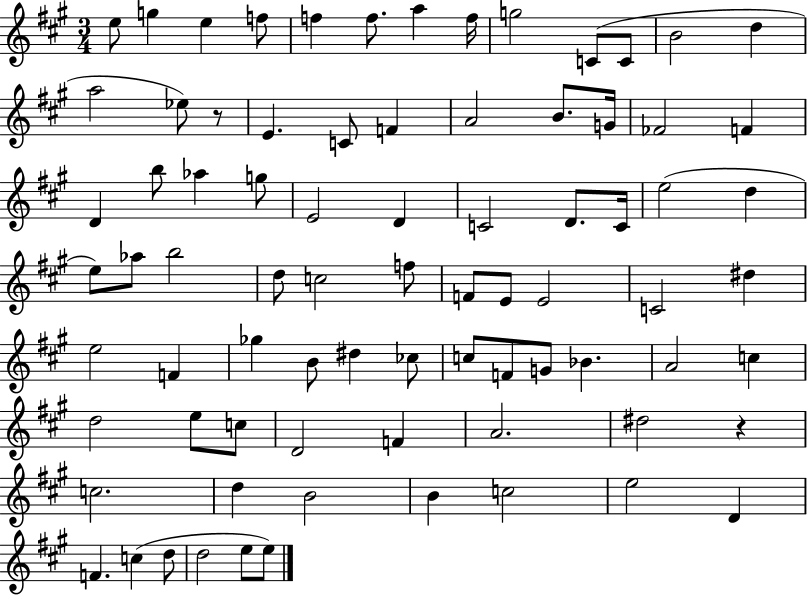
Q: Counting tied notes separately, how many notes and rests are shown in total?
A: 79